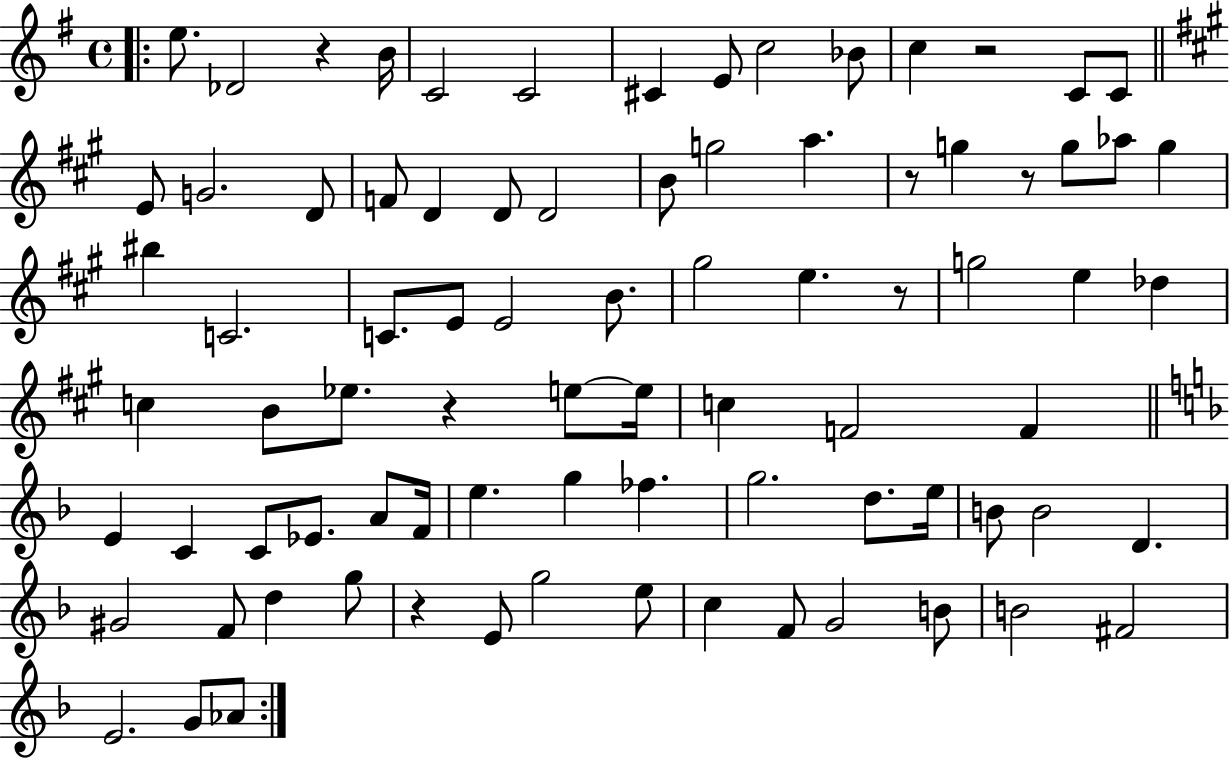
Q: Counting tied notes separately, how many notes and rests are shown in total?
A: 83